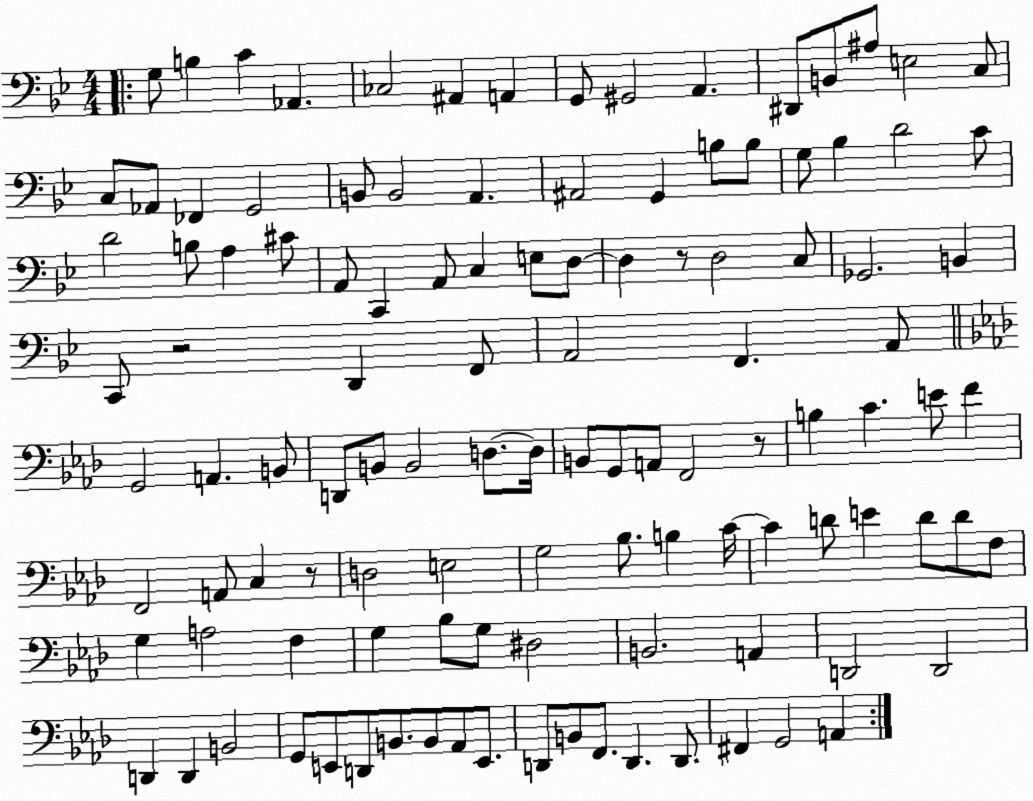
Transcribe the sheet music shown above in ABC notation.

X:1
T:
M:4/4
L:1/8
K:Bb clef=bass
|: G, =B,2 C2 _A,,3 | _C,4 ^A,,2 =A,,2 | G,, ^G,,4 A,,3 | ^D,, =B,, ^A, =E,4 C, |
C, _A,, _F,,2 G,,4 | =B,, =B,,4 A,,3 | ^A,,4 G,,2 =B, =B, | G, B,2 D4 C |
D4 =B, A,2 ^C | A,, C,,2 A,, C,2 =E, D,- | D,2 z D,4 C, | _G,,6 =B,,2 |
C,, z4 D,,2 F,, | A,,4 F,,3 A,, ||
K:Ab clef=bass
G,,4 =A,,3 =B,, | =D,, =B,, =B,,4 =D,3/2- =D,/2 | =B,, G,, =A,, F,,4 z | =B,2 C3 =E F2 |
F,,4 =A,, C,2 z | =D,4 =E,4 | G,4 B,3/2 =B,2 C/2- | C2 =D =E2 =D =D F, |
G,2 =A,4 F,2 | G,2 B, G, ^D,4 | =B,,6 =A,,2 | =D,,4 =D,,4 |
=D,,2 =D,,2 =B,,4 | G,, =E,, =D,, =B,,3/2 =B,, A,, =E,,3/2 | =D,, =B,, F,,3/2 =D,,3 =D,,3/2 | ^F,,2 G,,4 =A,,2 :|